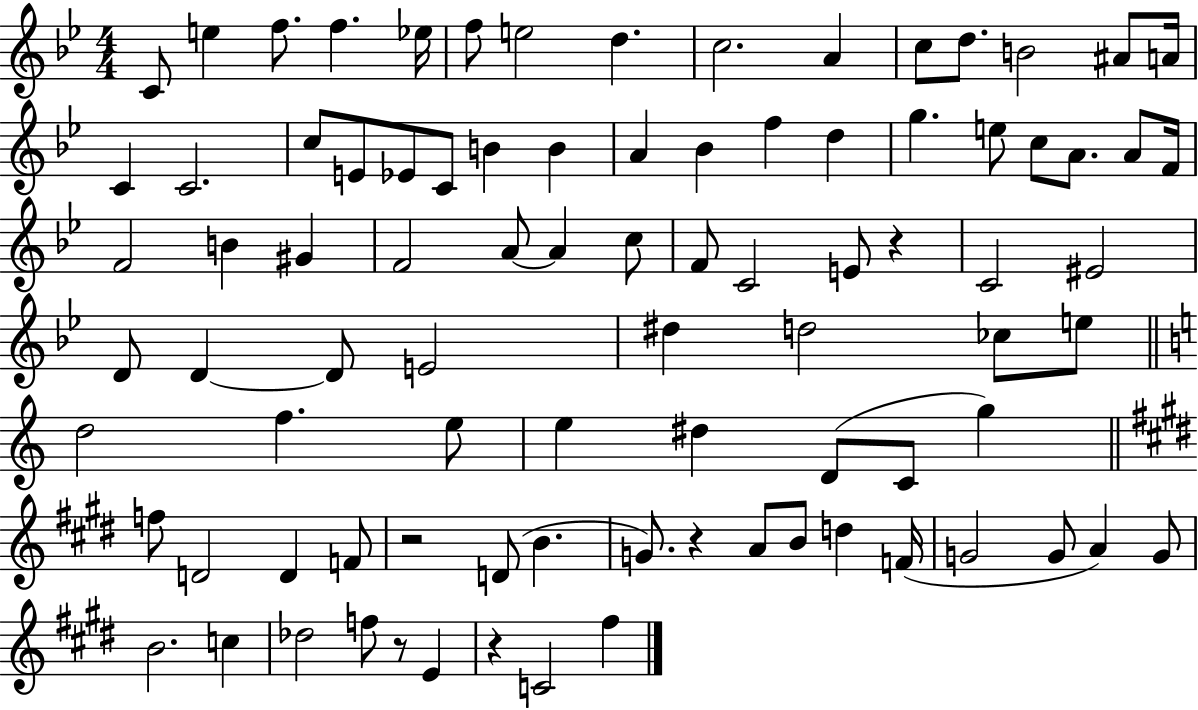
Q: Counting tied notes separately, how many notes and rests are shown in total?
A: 88